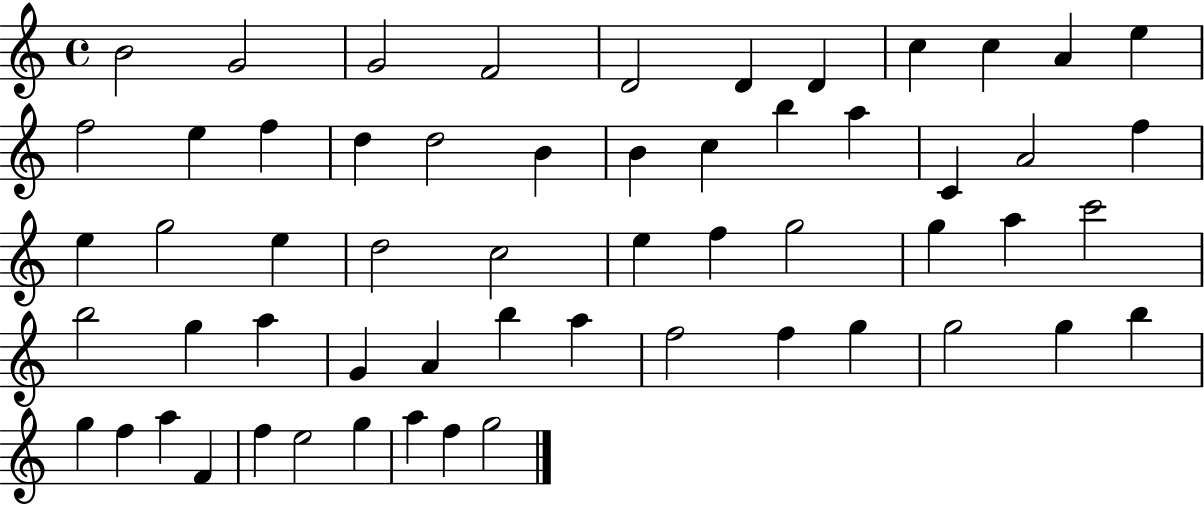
X:1
T:
M:C
L:1/8
K:C
B4 G4 | G4 F4 | D4 D2 D2 | c2 c2 A2 e2 |
f4 e2 f2 | d2 d4 B2 | B2 c2 b2 a2 | C2 A4 f2 |
e2 g4 e2 | d4 c4 | e2 f2 g4 | g2 a2 c'4 |
b4 g2 a2 | G2 A2 b2 a2 | f4 f2 g2 | g4 g2 b2 |
g2 f2 a2 F2 | f2 e4 g2 | a2 f2 g4 |]